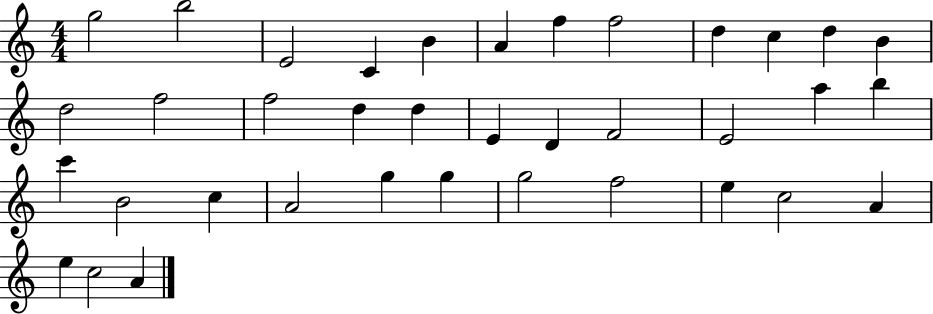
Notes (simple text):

G5/h B5/h E4/h C4/q B4/q A4/q F5/q F5/h D5/q C5/q D5/q B4/q D5/h F5/h F5/h D5/q D5/q E4/q D4/q F4/h E4/h A5/q B5/q C6/q B4/h C5/q A4/h G5/q G5/q G5/h F5/h E5/q C5/h A4/q E5/q C5/h A4/q